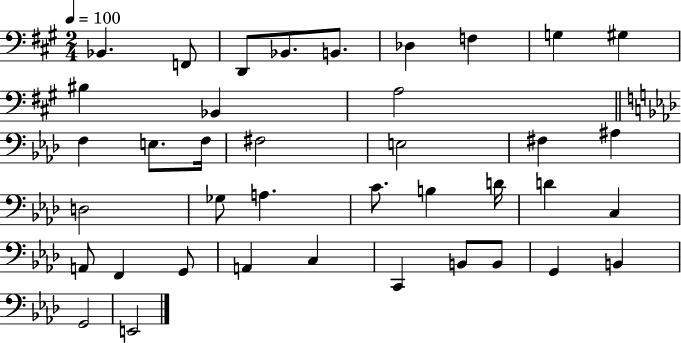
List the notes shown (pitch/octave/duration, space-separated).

Bb2/q. F2/e D2/e Bb2/e. B2/e. Db3/q F3/q G3/q G#3/q B#3/q Bb2/q A3/h F3/q E3/e. F3/s F#3/h E3/h F#3/q A#3/q D3/h Gb3/e A3/q. C4/e. B3/q D4/s D4/q C3/q A2/e F2/q G2/e A2/q C3/q C2/q B2/e B2/e G2/q B2/q G2/h E2/h